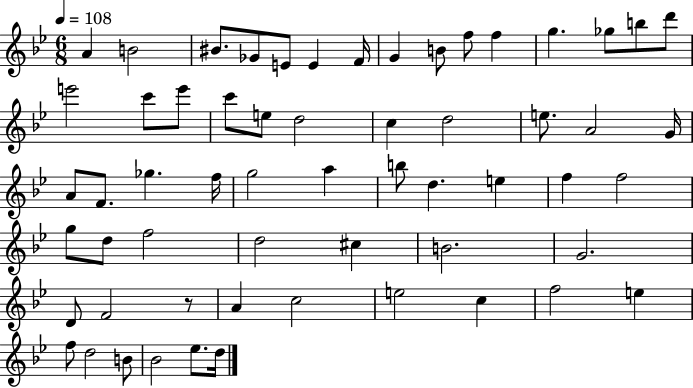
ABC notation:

X:1
T:
M:6/8
L:1/8
Q:1/4=108
K:Bb
A2 =B4 | ^B3/2 _G =E =E2 F/2 | G2 =B f f2 | g3 _g =b d' |
=e'4 c' =e' | c' =e d4 | c2 d4 | =e3/2 A4 G/2 |
A F3/2 _g3 f/2 | g4 a2 | =b d3 =e2 | f2 f4 |
g d f4 | d4 ^c2 | =B6 | G6 |
D F4 z | A2 c4 | =e4 c2 | f4 =e2 |
f d4 =B | B4 e3/2 d/2 |]